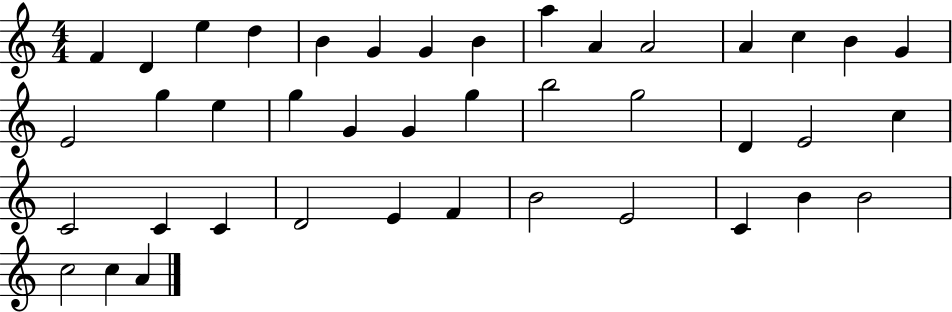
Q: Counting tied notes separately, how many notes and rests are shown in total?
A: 41